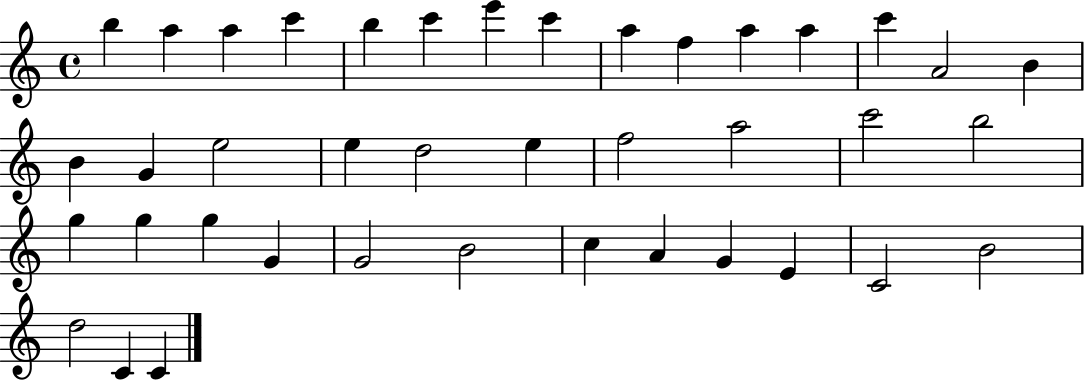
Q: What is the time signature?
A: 4/4